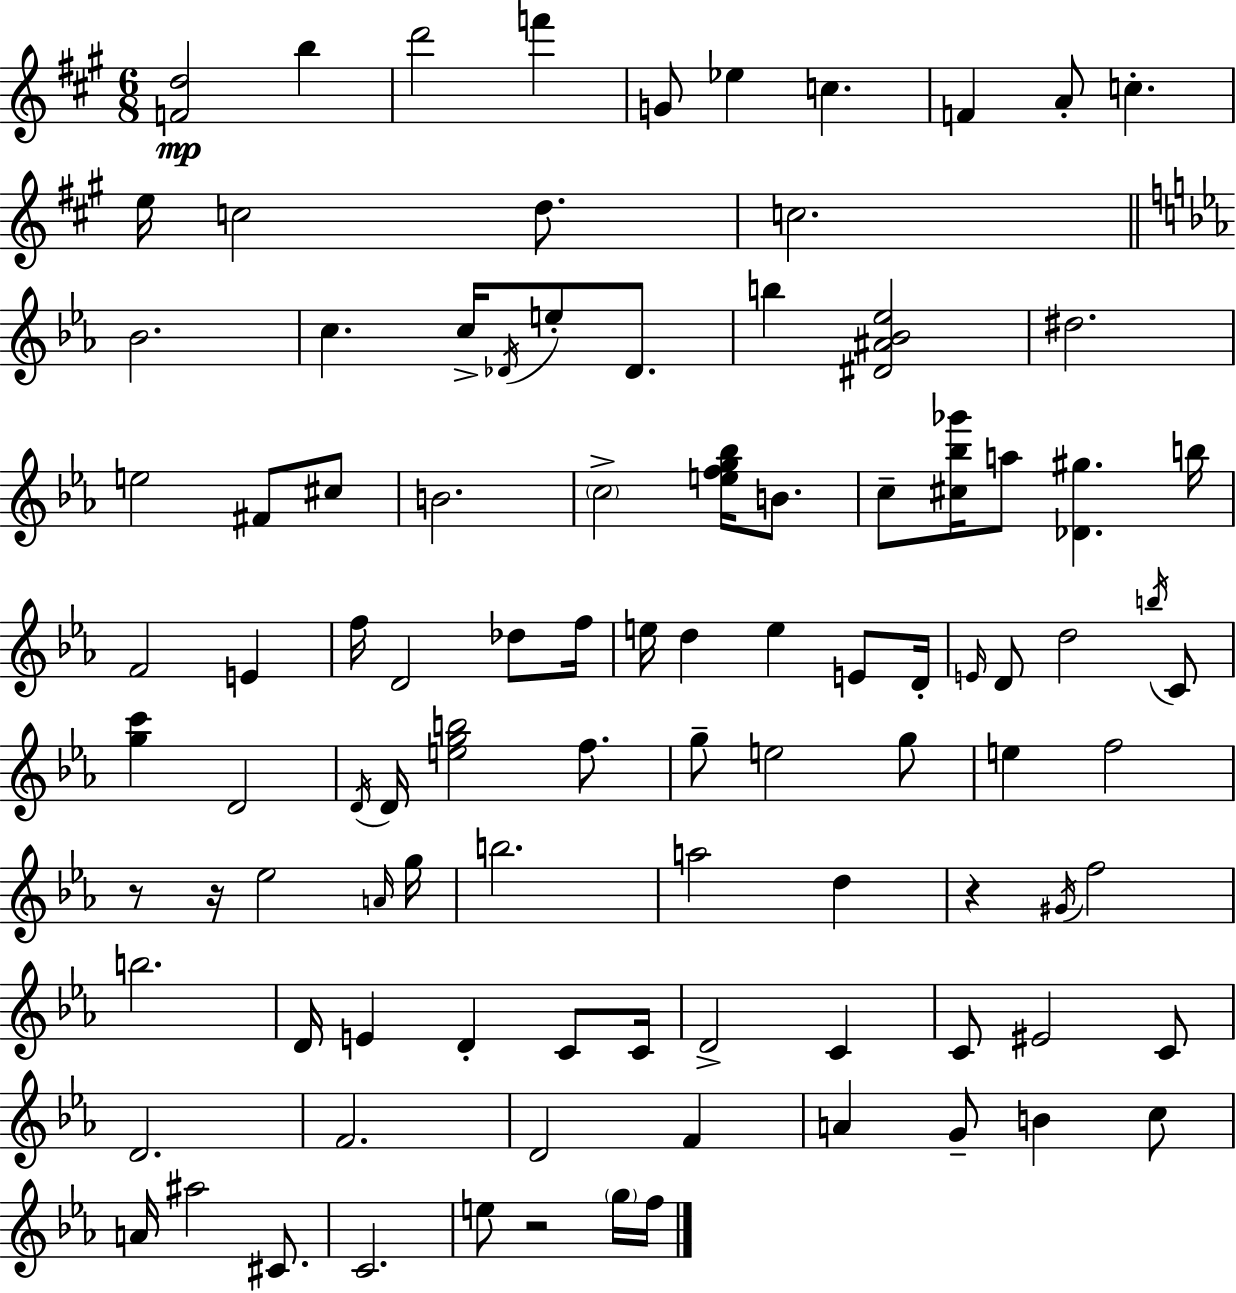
[F4,D5]/h B5/q D6/h F6/q G4/e Eb5/q C5/q. F4/q A4/e C5/q. E5/s C5/h D5/e. C5/h. Bb4/h. C5/q. C5/s {Db4/s} E5/e Db4/e. B5/q [D#4,A#4,Bb4,Eb5]/h D#5/h. E5/h F#4/e C#5/e B4/h. C5/h [E5,F5,G5,Bb5]/s B4/e. C5/e [C#5,Bb5,Gb6]/s A5/e [Db4,G#5]/q. B5/s F4/h E4/q F5/s D4/h Db5/e F5/s E5/s D5/q E5/q E4/e D4/s {E4/s} D4/e D5/h {B5/s} C4/e [G5,C6]/q D4/h {D4/s} D4/s [E5,G5,B5]/h F5/e. G5/e E5/h G5/e E5/q F5/h R/e R/s Eb5/h {A4/s} G5/s B5/h. A5/h D5/q R/q {G#4/s} F5/h B5/h. D4/s E4/q D4/q C4/e C4/s D4/h C4/q C4/e E#4/h C4/e D4/h. F4/h. D4/h F4/q A4/q G4/e B4/q C5/e A4/s A#5/h C#4/e. C4/h. E5/e R/h G5/s F5/s